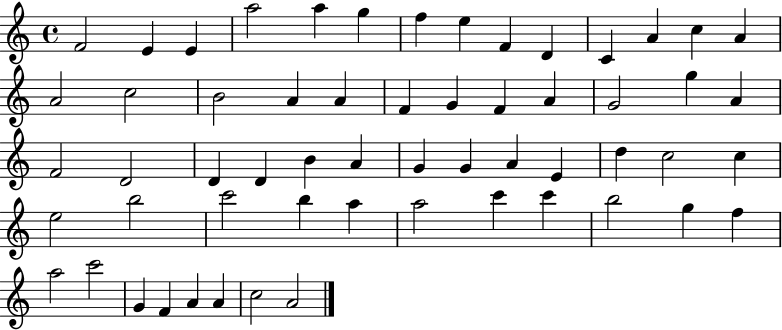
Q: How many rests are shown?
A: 0